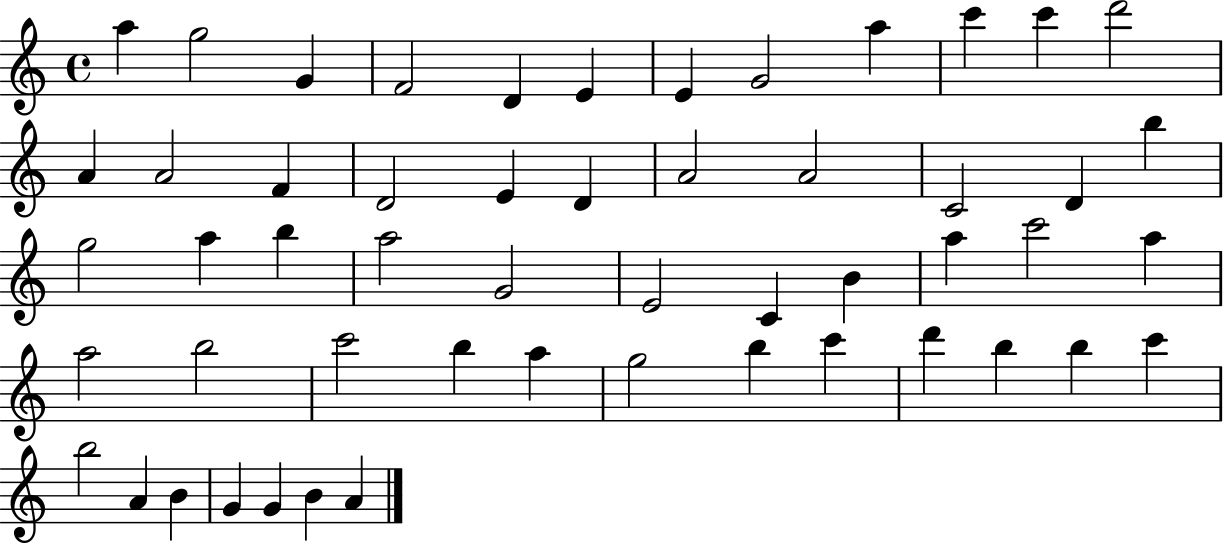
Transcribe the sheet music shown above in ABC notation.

X:1
T:
M:C
L:1/8
K:C
a2 g4 G2 | F4 D2 E2 | E2 G4 a2 | c'2 c'2 d'4 |
A2 A4 F2 | D4 E2 D2 | A4 A4 | C4 D2 b2 |
g4 a2 b2 | a4 G4 | E4 C2 B2 | a2 c'4 a2 |
a4 b4 | c'4 b2 a2 | g4 b2 c'2 | d'2 b2 b2 c'2 |
b4 A2 B2 | G2 G2 B2 A2 |]